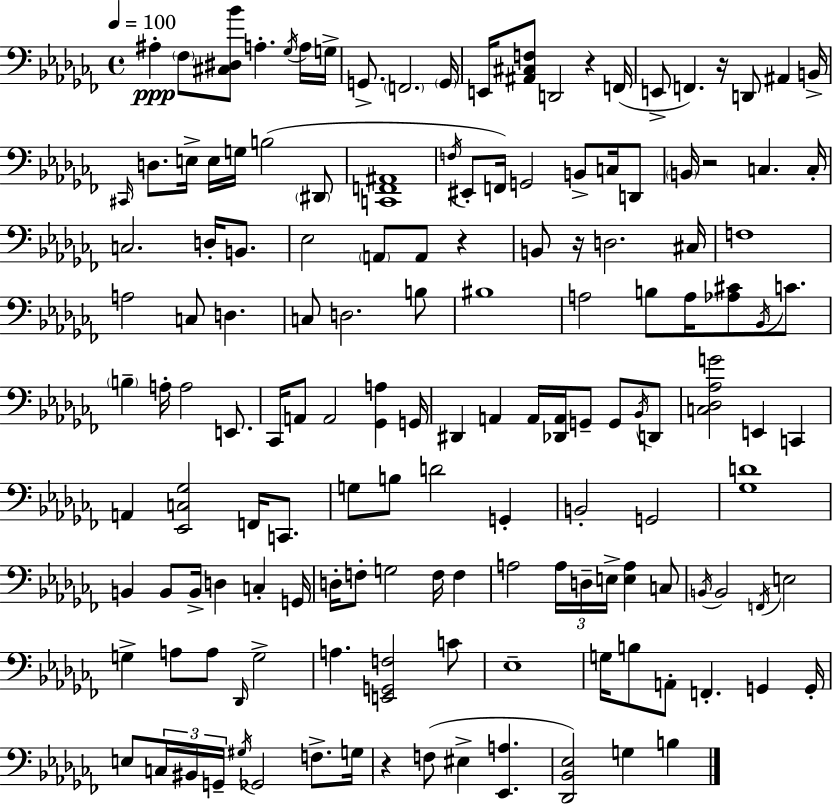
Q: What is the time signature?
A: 4/4